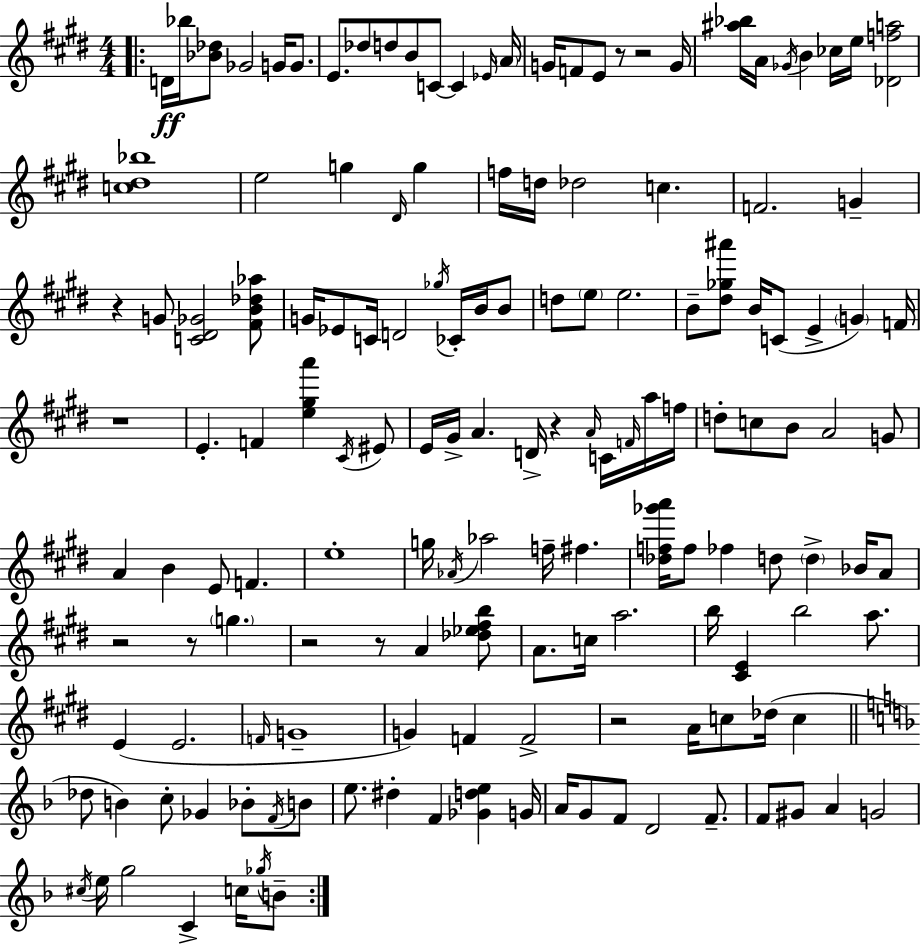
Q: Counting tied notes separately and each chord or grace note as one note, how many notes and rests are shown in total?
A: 152